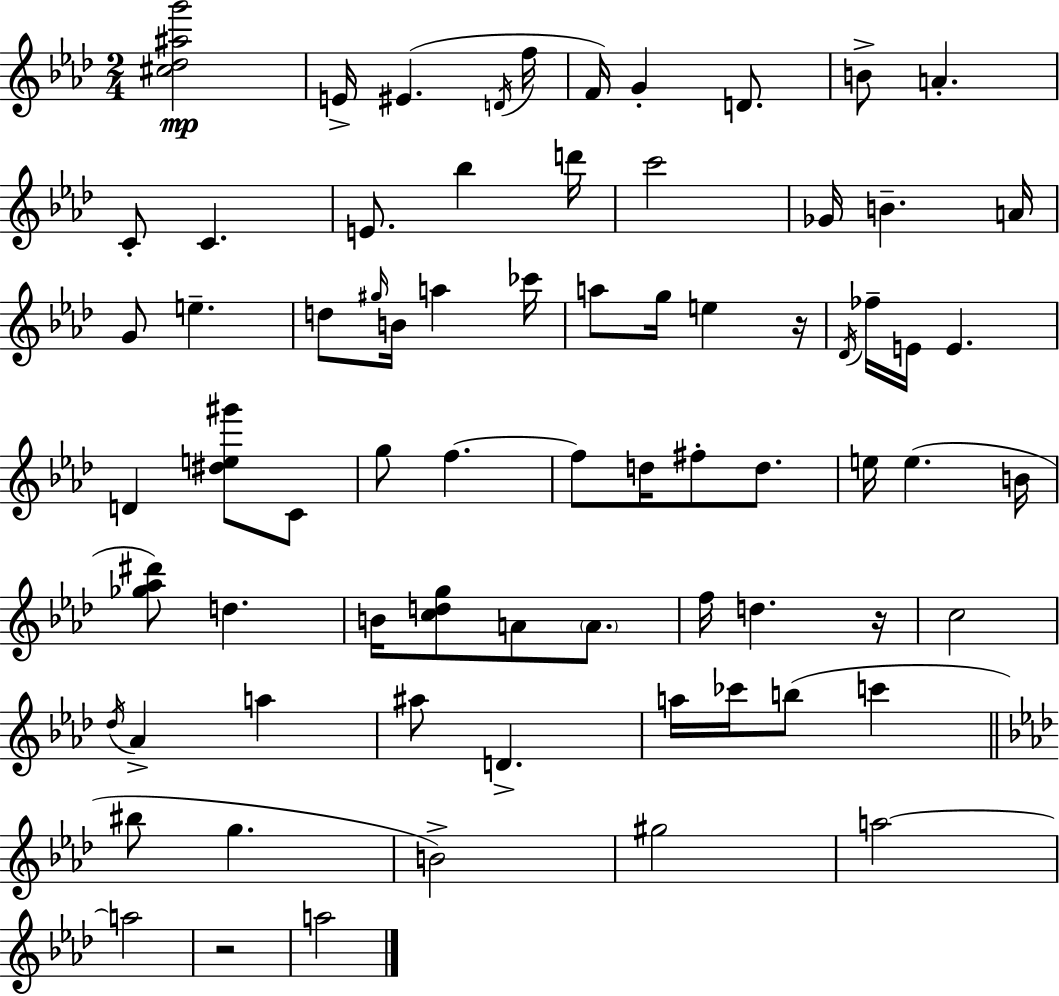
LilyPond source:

{
  \clef treble
  \numericTimeSignature
  \time 2/4
  \key aes \major
  <cis'' des'' ais'' g'''>2\mp | e'16-> eis'4.( \acciaccatura { d'16 } f''16 | f'16) g'4-. d'8. | b'8-> a'4.-. | \break c'8-. c'4. | e'8. bes''4 d'''16 | c'''2 | ges'16 b'4.-- a'16 | \break g'8 e''4.-- | d''8 \grace { gis''16 } b'16 a''4 ces'''16 | a''8 g''16 e''4 r16 | \acciaccatura { des'16 } fes''16-- e'16 e'4. | \break d'4 <dis'' e'' gis'''>8 c'8 | g''8 f''4.~ | f''8 d''16 fis''8-. d''8. | e''16 e''4.( b'16 | \break <ges'' aes'' dis'''>8) d''4. | b'16 <c'' d'' g''>8 a'8 \parenthesize a'8. | f''16 d''4. r16 | c''2 | \break \acciaccatura { des''16 } aes'4-> a''4 | ais''8 d'4.-> | a''16 ces'''16 b''8( c'''4 | \bar "||" \break \key f \minor bis''8 g''4. | b'2->) | gis''2 | a''2~ | \break a''2 | r2 | a''2 | \bar "|."
}